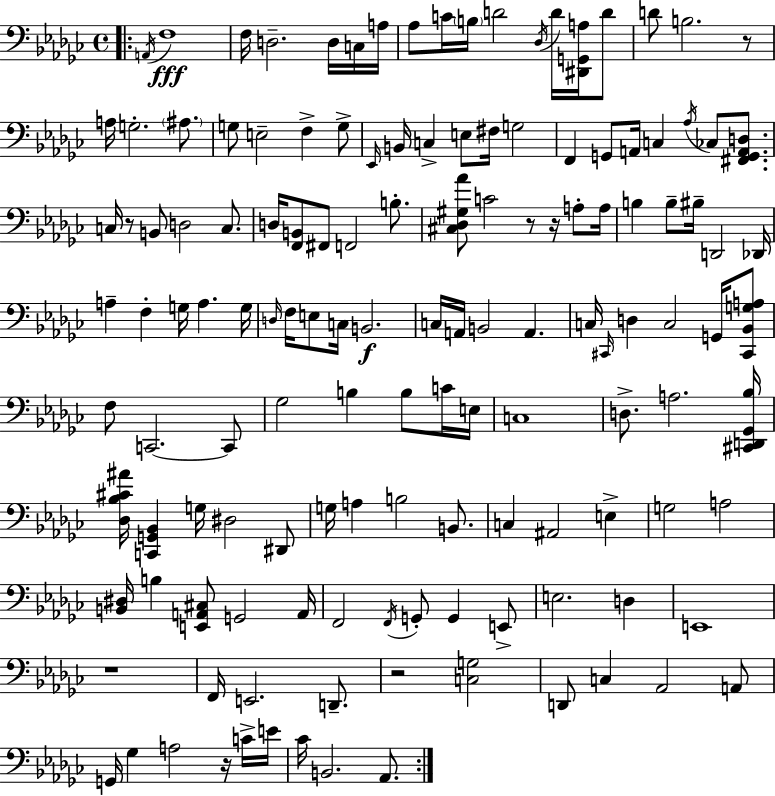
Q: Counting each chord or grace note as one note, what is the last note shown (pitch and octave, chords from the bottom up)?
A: Ab2